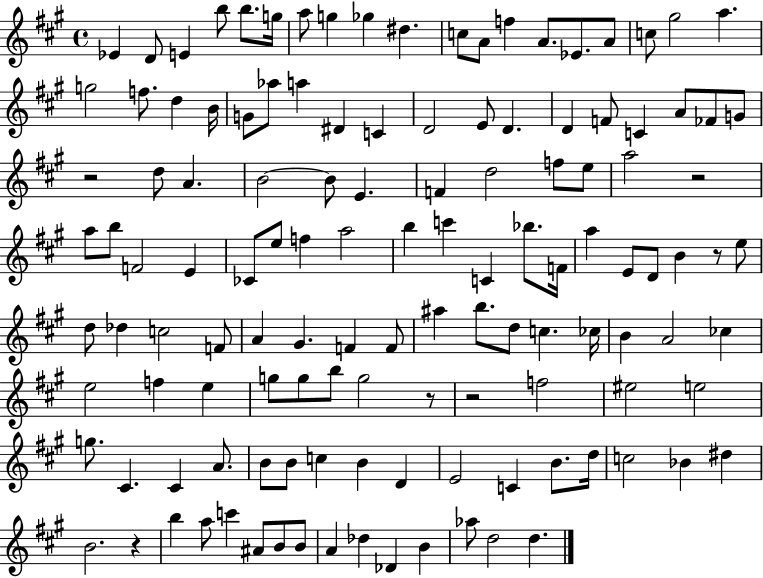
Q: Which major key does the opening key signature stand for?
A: A major